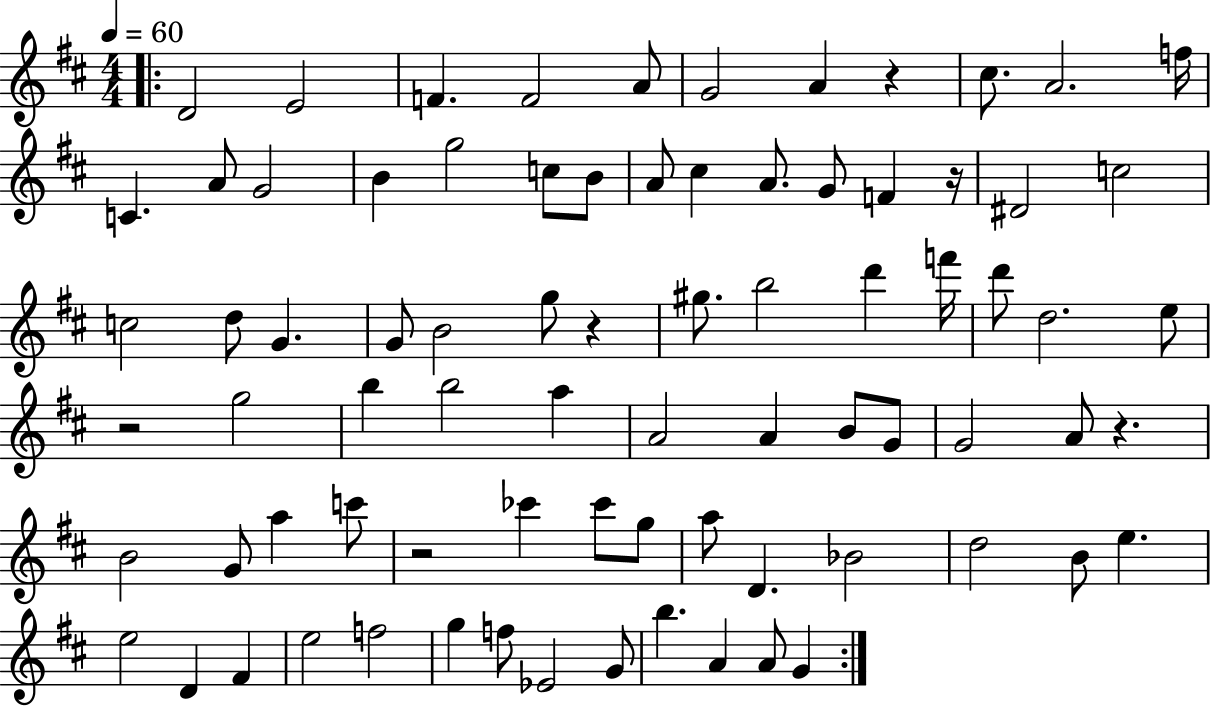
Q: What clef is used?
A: treble